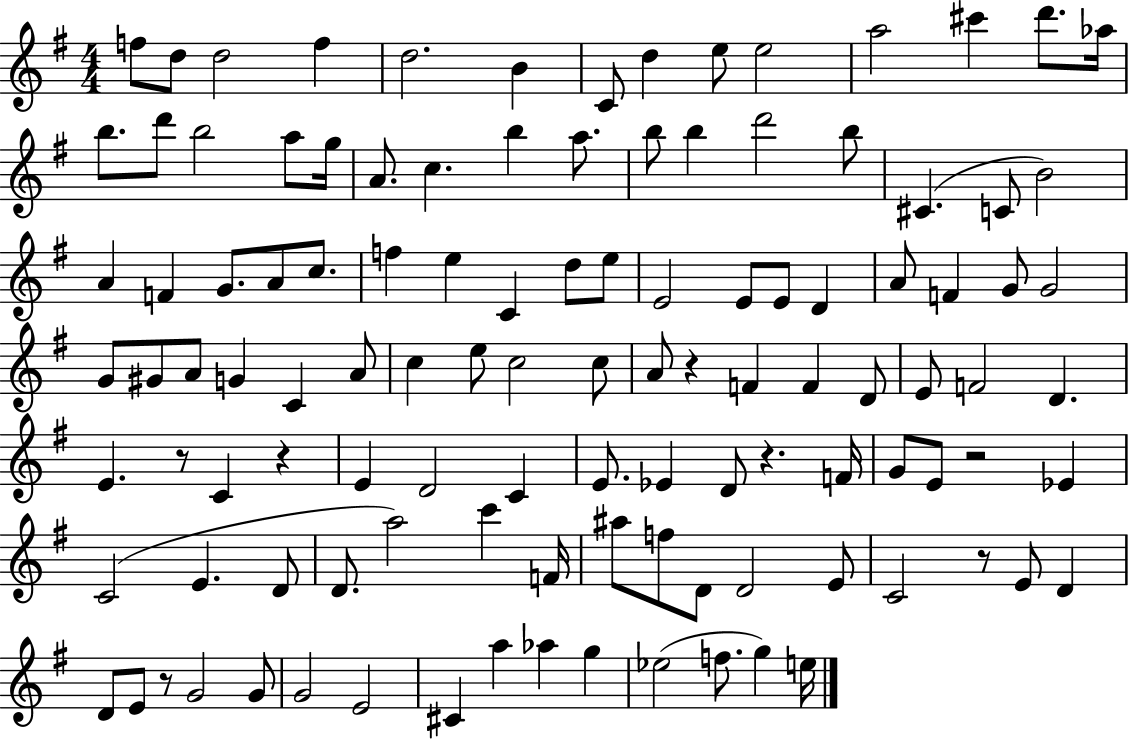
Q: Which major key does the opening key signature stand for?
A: G major